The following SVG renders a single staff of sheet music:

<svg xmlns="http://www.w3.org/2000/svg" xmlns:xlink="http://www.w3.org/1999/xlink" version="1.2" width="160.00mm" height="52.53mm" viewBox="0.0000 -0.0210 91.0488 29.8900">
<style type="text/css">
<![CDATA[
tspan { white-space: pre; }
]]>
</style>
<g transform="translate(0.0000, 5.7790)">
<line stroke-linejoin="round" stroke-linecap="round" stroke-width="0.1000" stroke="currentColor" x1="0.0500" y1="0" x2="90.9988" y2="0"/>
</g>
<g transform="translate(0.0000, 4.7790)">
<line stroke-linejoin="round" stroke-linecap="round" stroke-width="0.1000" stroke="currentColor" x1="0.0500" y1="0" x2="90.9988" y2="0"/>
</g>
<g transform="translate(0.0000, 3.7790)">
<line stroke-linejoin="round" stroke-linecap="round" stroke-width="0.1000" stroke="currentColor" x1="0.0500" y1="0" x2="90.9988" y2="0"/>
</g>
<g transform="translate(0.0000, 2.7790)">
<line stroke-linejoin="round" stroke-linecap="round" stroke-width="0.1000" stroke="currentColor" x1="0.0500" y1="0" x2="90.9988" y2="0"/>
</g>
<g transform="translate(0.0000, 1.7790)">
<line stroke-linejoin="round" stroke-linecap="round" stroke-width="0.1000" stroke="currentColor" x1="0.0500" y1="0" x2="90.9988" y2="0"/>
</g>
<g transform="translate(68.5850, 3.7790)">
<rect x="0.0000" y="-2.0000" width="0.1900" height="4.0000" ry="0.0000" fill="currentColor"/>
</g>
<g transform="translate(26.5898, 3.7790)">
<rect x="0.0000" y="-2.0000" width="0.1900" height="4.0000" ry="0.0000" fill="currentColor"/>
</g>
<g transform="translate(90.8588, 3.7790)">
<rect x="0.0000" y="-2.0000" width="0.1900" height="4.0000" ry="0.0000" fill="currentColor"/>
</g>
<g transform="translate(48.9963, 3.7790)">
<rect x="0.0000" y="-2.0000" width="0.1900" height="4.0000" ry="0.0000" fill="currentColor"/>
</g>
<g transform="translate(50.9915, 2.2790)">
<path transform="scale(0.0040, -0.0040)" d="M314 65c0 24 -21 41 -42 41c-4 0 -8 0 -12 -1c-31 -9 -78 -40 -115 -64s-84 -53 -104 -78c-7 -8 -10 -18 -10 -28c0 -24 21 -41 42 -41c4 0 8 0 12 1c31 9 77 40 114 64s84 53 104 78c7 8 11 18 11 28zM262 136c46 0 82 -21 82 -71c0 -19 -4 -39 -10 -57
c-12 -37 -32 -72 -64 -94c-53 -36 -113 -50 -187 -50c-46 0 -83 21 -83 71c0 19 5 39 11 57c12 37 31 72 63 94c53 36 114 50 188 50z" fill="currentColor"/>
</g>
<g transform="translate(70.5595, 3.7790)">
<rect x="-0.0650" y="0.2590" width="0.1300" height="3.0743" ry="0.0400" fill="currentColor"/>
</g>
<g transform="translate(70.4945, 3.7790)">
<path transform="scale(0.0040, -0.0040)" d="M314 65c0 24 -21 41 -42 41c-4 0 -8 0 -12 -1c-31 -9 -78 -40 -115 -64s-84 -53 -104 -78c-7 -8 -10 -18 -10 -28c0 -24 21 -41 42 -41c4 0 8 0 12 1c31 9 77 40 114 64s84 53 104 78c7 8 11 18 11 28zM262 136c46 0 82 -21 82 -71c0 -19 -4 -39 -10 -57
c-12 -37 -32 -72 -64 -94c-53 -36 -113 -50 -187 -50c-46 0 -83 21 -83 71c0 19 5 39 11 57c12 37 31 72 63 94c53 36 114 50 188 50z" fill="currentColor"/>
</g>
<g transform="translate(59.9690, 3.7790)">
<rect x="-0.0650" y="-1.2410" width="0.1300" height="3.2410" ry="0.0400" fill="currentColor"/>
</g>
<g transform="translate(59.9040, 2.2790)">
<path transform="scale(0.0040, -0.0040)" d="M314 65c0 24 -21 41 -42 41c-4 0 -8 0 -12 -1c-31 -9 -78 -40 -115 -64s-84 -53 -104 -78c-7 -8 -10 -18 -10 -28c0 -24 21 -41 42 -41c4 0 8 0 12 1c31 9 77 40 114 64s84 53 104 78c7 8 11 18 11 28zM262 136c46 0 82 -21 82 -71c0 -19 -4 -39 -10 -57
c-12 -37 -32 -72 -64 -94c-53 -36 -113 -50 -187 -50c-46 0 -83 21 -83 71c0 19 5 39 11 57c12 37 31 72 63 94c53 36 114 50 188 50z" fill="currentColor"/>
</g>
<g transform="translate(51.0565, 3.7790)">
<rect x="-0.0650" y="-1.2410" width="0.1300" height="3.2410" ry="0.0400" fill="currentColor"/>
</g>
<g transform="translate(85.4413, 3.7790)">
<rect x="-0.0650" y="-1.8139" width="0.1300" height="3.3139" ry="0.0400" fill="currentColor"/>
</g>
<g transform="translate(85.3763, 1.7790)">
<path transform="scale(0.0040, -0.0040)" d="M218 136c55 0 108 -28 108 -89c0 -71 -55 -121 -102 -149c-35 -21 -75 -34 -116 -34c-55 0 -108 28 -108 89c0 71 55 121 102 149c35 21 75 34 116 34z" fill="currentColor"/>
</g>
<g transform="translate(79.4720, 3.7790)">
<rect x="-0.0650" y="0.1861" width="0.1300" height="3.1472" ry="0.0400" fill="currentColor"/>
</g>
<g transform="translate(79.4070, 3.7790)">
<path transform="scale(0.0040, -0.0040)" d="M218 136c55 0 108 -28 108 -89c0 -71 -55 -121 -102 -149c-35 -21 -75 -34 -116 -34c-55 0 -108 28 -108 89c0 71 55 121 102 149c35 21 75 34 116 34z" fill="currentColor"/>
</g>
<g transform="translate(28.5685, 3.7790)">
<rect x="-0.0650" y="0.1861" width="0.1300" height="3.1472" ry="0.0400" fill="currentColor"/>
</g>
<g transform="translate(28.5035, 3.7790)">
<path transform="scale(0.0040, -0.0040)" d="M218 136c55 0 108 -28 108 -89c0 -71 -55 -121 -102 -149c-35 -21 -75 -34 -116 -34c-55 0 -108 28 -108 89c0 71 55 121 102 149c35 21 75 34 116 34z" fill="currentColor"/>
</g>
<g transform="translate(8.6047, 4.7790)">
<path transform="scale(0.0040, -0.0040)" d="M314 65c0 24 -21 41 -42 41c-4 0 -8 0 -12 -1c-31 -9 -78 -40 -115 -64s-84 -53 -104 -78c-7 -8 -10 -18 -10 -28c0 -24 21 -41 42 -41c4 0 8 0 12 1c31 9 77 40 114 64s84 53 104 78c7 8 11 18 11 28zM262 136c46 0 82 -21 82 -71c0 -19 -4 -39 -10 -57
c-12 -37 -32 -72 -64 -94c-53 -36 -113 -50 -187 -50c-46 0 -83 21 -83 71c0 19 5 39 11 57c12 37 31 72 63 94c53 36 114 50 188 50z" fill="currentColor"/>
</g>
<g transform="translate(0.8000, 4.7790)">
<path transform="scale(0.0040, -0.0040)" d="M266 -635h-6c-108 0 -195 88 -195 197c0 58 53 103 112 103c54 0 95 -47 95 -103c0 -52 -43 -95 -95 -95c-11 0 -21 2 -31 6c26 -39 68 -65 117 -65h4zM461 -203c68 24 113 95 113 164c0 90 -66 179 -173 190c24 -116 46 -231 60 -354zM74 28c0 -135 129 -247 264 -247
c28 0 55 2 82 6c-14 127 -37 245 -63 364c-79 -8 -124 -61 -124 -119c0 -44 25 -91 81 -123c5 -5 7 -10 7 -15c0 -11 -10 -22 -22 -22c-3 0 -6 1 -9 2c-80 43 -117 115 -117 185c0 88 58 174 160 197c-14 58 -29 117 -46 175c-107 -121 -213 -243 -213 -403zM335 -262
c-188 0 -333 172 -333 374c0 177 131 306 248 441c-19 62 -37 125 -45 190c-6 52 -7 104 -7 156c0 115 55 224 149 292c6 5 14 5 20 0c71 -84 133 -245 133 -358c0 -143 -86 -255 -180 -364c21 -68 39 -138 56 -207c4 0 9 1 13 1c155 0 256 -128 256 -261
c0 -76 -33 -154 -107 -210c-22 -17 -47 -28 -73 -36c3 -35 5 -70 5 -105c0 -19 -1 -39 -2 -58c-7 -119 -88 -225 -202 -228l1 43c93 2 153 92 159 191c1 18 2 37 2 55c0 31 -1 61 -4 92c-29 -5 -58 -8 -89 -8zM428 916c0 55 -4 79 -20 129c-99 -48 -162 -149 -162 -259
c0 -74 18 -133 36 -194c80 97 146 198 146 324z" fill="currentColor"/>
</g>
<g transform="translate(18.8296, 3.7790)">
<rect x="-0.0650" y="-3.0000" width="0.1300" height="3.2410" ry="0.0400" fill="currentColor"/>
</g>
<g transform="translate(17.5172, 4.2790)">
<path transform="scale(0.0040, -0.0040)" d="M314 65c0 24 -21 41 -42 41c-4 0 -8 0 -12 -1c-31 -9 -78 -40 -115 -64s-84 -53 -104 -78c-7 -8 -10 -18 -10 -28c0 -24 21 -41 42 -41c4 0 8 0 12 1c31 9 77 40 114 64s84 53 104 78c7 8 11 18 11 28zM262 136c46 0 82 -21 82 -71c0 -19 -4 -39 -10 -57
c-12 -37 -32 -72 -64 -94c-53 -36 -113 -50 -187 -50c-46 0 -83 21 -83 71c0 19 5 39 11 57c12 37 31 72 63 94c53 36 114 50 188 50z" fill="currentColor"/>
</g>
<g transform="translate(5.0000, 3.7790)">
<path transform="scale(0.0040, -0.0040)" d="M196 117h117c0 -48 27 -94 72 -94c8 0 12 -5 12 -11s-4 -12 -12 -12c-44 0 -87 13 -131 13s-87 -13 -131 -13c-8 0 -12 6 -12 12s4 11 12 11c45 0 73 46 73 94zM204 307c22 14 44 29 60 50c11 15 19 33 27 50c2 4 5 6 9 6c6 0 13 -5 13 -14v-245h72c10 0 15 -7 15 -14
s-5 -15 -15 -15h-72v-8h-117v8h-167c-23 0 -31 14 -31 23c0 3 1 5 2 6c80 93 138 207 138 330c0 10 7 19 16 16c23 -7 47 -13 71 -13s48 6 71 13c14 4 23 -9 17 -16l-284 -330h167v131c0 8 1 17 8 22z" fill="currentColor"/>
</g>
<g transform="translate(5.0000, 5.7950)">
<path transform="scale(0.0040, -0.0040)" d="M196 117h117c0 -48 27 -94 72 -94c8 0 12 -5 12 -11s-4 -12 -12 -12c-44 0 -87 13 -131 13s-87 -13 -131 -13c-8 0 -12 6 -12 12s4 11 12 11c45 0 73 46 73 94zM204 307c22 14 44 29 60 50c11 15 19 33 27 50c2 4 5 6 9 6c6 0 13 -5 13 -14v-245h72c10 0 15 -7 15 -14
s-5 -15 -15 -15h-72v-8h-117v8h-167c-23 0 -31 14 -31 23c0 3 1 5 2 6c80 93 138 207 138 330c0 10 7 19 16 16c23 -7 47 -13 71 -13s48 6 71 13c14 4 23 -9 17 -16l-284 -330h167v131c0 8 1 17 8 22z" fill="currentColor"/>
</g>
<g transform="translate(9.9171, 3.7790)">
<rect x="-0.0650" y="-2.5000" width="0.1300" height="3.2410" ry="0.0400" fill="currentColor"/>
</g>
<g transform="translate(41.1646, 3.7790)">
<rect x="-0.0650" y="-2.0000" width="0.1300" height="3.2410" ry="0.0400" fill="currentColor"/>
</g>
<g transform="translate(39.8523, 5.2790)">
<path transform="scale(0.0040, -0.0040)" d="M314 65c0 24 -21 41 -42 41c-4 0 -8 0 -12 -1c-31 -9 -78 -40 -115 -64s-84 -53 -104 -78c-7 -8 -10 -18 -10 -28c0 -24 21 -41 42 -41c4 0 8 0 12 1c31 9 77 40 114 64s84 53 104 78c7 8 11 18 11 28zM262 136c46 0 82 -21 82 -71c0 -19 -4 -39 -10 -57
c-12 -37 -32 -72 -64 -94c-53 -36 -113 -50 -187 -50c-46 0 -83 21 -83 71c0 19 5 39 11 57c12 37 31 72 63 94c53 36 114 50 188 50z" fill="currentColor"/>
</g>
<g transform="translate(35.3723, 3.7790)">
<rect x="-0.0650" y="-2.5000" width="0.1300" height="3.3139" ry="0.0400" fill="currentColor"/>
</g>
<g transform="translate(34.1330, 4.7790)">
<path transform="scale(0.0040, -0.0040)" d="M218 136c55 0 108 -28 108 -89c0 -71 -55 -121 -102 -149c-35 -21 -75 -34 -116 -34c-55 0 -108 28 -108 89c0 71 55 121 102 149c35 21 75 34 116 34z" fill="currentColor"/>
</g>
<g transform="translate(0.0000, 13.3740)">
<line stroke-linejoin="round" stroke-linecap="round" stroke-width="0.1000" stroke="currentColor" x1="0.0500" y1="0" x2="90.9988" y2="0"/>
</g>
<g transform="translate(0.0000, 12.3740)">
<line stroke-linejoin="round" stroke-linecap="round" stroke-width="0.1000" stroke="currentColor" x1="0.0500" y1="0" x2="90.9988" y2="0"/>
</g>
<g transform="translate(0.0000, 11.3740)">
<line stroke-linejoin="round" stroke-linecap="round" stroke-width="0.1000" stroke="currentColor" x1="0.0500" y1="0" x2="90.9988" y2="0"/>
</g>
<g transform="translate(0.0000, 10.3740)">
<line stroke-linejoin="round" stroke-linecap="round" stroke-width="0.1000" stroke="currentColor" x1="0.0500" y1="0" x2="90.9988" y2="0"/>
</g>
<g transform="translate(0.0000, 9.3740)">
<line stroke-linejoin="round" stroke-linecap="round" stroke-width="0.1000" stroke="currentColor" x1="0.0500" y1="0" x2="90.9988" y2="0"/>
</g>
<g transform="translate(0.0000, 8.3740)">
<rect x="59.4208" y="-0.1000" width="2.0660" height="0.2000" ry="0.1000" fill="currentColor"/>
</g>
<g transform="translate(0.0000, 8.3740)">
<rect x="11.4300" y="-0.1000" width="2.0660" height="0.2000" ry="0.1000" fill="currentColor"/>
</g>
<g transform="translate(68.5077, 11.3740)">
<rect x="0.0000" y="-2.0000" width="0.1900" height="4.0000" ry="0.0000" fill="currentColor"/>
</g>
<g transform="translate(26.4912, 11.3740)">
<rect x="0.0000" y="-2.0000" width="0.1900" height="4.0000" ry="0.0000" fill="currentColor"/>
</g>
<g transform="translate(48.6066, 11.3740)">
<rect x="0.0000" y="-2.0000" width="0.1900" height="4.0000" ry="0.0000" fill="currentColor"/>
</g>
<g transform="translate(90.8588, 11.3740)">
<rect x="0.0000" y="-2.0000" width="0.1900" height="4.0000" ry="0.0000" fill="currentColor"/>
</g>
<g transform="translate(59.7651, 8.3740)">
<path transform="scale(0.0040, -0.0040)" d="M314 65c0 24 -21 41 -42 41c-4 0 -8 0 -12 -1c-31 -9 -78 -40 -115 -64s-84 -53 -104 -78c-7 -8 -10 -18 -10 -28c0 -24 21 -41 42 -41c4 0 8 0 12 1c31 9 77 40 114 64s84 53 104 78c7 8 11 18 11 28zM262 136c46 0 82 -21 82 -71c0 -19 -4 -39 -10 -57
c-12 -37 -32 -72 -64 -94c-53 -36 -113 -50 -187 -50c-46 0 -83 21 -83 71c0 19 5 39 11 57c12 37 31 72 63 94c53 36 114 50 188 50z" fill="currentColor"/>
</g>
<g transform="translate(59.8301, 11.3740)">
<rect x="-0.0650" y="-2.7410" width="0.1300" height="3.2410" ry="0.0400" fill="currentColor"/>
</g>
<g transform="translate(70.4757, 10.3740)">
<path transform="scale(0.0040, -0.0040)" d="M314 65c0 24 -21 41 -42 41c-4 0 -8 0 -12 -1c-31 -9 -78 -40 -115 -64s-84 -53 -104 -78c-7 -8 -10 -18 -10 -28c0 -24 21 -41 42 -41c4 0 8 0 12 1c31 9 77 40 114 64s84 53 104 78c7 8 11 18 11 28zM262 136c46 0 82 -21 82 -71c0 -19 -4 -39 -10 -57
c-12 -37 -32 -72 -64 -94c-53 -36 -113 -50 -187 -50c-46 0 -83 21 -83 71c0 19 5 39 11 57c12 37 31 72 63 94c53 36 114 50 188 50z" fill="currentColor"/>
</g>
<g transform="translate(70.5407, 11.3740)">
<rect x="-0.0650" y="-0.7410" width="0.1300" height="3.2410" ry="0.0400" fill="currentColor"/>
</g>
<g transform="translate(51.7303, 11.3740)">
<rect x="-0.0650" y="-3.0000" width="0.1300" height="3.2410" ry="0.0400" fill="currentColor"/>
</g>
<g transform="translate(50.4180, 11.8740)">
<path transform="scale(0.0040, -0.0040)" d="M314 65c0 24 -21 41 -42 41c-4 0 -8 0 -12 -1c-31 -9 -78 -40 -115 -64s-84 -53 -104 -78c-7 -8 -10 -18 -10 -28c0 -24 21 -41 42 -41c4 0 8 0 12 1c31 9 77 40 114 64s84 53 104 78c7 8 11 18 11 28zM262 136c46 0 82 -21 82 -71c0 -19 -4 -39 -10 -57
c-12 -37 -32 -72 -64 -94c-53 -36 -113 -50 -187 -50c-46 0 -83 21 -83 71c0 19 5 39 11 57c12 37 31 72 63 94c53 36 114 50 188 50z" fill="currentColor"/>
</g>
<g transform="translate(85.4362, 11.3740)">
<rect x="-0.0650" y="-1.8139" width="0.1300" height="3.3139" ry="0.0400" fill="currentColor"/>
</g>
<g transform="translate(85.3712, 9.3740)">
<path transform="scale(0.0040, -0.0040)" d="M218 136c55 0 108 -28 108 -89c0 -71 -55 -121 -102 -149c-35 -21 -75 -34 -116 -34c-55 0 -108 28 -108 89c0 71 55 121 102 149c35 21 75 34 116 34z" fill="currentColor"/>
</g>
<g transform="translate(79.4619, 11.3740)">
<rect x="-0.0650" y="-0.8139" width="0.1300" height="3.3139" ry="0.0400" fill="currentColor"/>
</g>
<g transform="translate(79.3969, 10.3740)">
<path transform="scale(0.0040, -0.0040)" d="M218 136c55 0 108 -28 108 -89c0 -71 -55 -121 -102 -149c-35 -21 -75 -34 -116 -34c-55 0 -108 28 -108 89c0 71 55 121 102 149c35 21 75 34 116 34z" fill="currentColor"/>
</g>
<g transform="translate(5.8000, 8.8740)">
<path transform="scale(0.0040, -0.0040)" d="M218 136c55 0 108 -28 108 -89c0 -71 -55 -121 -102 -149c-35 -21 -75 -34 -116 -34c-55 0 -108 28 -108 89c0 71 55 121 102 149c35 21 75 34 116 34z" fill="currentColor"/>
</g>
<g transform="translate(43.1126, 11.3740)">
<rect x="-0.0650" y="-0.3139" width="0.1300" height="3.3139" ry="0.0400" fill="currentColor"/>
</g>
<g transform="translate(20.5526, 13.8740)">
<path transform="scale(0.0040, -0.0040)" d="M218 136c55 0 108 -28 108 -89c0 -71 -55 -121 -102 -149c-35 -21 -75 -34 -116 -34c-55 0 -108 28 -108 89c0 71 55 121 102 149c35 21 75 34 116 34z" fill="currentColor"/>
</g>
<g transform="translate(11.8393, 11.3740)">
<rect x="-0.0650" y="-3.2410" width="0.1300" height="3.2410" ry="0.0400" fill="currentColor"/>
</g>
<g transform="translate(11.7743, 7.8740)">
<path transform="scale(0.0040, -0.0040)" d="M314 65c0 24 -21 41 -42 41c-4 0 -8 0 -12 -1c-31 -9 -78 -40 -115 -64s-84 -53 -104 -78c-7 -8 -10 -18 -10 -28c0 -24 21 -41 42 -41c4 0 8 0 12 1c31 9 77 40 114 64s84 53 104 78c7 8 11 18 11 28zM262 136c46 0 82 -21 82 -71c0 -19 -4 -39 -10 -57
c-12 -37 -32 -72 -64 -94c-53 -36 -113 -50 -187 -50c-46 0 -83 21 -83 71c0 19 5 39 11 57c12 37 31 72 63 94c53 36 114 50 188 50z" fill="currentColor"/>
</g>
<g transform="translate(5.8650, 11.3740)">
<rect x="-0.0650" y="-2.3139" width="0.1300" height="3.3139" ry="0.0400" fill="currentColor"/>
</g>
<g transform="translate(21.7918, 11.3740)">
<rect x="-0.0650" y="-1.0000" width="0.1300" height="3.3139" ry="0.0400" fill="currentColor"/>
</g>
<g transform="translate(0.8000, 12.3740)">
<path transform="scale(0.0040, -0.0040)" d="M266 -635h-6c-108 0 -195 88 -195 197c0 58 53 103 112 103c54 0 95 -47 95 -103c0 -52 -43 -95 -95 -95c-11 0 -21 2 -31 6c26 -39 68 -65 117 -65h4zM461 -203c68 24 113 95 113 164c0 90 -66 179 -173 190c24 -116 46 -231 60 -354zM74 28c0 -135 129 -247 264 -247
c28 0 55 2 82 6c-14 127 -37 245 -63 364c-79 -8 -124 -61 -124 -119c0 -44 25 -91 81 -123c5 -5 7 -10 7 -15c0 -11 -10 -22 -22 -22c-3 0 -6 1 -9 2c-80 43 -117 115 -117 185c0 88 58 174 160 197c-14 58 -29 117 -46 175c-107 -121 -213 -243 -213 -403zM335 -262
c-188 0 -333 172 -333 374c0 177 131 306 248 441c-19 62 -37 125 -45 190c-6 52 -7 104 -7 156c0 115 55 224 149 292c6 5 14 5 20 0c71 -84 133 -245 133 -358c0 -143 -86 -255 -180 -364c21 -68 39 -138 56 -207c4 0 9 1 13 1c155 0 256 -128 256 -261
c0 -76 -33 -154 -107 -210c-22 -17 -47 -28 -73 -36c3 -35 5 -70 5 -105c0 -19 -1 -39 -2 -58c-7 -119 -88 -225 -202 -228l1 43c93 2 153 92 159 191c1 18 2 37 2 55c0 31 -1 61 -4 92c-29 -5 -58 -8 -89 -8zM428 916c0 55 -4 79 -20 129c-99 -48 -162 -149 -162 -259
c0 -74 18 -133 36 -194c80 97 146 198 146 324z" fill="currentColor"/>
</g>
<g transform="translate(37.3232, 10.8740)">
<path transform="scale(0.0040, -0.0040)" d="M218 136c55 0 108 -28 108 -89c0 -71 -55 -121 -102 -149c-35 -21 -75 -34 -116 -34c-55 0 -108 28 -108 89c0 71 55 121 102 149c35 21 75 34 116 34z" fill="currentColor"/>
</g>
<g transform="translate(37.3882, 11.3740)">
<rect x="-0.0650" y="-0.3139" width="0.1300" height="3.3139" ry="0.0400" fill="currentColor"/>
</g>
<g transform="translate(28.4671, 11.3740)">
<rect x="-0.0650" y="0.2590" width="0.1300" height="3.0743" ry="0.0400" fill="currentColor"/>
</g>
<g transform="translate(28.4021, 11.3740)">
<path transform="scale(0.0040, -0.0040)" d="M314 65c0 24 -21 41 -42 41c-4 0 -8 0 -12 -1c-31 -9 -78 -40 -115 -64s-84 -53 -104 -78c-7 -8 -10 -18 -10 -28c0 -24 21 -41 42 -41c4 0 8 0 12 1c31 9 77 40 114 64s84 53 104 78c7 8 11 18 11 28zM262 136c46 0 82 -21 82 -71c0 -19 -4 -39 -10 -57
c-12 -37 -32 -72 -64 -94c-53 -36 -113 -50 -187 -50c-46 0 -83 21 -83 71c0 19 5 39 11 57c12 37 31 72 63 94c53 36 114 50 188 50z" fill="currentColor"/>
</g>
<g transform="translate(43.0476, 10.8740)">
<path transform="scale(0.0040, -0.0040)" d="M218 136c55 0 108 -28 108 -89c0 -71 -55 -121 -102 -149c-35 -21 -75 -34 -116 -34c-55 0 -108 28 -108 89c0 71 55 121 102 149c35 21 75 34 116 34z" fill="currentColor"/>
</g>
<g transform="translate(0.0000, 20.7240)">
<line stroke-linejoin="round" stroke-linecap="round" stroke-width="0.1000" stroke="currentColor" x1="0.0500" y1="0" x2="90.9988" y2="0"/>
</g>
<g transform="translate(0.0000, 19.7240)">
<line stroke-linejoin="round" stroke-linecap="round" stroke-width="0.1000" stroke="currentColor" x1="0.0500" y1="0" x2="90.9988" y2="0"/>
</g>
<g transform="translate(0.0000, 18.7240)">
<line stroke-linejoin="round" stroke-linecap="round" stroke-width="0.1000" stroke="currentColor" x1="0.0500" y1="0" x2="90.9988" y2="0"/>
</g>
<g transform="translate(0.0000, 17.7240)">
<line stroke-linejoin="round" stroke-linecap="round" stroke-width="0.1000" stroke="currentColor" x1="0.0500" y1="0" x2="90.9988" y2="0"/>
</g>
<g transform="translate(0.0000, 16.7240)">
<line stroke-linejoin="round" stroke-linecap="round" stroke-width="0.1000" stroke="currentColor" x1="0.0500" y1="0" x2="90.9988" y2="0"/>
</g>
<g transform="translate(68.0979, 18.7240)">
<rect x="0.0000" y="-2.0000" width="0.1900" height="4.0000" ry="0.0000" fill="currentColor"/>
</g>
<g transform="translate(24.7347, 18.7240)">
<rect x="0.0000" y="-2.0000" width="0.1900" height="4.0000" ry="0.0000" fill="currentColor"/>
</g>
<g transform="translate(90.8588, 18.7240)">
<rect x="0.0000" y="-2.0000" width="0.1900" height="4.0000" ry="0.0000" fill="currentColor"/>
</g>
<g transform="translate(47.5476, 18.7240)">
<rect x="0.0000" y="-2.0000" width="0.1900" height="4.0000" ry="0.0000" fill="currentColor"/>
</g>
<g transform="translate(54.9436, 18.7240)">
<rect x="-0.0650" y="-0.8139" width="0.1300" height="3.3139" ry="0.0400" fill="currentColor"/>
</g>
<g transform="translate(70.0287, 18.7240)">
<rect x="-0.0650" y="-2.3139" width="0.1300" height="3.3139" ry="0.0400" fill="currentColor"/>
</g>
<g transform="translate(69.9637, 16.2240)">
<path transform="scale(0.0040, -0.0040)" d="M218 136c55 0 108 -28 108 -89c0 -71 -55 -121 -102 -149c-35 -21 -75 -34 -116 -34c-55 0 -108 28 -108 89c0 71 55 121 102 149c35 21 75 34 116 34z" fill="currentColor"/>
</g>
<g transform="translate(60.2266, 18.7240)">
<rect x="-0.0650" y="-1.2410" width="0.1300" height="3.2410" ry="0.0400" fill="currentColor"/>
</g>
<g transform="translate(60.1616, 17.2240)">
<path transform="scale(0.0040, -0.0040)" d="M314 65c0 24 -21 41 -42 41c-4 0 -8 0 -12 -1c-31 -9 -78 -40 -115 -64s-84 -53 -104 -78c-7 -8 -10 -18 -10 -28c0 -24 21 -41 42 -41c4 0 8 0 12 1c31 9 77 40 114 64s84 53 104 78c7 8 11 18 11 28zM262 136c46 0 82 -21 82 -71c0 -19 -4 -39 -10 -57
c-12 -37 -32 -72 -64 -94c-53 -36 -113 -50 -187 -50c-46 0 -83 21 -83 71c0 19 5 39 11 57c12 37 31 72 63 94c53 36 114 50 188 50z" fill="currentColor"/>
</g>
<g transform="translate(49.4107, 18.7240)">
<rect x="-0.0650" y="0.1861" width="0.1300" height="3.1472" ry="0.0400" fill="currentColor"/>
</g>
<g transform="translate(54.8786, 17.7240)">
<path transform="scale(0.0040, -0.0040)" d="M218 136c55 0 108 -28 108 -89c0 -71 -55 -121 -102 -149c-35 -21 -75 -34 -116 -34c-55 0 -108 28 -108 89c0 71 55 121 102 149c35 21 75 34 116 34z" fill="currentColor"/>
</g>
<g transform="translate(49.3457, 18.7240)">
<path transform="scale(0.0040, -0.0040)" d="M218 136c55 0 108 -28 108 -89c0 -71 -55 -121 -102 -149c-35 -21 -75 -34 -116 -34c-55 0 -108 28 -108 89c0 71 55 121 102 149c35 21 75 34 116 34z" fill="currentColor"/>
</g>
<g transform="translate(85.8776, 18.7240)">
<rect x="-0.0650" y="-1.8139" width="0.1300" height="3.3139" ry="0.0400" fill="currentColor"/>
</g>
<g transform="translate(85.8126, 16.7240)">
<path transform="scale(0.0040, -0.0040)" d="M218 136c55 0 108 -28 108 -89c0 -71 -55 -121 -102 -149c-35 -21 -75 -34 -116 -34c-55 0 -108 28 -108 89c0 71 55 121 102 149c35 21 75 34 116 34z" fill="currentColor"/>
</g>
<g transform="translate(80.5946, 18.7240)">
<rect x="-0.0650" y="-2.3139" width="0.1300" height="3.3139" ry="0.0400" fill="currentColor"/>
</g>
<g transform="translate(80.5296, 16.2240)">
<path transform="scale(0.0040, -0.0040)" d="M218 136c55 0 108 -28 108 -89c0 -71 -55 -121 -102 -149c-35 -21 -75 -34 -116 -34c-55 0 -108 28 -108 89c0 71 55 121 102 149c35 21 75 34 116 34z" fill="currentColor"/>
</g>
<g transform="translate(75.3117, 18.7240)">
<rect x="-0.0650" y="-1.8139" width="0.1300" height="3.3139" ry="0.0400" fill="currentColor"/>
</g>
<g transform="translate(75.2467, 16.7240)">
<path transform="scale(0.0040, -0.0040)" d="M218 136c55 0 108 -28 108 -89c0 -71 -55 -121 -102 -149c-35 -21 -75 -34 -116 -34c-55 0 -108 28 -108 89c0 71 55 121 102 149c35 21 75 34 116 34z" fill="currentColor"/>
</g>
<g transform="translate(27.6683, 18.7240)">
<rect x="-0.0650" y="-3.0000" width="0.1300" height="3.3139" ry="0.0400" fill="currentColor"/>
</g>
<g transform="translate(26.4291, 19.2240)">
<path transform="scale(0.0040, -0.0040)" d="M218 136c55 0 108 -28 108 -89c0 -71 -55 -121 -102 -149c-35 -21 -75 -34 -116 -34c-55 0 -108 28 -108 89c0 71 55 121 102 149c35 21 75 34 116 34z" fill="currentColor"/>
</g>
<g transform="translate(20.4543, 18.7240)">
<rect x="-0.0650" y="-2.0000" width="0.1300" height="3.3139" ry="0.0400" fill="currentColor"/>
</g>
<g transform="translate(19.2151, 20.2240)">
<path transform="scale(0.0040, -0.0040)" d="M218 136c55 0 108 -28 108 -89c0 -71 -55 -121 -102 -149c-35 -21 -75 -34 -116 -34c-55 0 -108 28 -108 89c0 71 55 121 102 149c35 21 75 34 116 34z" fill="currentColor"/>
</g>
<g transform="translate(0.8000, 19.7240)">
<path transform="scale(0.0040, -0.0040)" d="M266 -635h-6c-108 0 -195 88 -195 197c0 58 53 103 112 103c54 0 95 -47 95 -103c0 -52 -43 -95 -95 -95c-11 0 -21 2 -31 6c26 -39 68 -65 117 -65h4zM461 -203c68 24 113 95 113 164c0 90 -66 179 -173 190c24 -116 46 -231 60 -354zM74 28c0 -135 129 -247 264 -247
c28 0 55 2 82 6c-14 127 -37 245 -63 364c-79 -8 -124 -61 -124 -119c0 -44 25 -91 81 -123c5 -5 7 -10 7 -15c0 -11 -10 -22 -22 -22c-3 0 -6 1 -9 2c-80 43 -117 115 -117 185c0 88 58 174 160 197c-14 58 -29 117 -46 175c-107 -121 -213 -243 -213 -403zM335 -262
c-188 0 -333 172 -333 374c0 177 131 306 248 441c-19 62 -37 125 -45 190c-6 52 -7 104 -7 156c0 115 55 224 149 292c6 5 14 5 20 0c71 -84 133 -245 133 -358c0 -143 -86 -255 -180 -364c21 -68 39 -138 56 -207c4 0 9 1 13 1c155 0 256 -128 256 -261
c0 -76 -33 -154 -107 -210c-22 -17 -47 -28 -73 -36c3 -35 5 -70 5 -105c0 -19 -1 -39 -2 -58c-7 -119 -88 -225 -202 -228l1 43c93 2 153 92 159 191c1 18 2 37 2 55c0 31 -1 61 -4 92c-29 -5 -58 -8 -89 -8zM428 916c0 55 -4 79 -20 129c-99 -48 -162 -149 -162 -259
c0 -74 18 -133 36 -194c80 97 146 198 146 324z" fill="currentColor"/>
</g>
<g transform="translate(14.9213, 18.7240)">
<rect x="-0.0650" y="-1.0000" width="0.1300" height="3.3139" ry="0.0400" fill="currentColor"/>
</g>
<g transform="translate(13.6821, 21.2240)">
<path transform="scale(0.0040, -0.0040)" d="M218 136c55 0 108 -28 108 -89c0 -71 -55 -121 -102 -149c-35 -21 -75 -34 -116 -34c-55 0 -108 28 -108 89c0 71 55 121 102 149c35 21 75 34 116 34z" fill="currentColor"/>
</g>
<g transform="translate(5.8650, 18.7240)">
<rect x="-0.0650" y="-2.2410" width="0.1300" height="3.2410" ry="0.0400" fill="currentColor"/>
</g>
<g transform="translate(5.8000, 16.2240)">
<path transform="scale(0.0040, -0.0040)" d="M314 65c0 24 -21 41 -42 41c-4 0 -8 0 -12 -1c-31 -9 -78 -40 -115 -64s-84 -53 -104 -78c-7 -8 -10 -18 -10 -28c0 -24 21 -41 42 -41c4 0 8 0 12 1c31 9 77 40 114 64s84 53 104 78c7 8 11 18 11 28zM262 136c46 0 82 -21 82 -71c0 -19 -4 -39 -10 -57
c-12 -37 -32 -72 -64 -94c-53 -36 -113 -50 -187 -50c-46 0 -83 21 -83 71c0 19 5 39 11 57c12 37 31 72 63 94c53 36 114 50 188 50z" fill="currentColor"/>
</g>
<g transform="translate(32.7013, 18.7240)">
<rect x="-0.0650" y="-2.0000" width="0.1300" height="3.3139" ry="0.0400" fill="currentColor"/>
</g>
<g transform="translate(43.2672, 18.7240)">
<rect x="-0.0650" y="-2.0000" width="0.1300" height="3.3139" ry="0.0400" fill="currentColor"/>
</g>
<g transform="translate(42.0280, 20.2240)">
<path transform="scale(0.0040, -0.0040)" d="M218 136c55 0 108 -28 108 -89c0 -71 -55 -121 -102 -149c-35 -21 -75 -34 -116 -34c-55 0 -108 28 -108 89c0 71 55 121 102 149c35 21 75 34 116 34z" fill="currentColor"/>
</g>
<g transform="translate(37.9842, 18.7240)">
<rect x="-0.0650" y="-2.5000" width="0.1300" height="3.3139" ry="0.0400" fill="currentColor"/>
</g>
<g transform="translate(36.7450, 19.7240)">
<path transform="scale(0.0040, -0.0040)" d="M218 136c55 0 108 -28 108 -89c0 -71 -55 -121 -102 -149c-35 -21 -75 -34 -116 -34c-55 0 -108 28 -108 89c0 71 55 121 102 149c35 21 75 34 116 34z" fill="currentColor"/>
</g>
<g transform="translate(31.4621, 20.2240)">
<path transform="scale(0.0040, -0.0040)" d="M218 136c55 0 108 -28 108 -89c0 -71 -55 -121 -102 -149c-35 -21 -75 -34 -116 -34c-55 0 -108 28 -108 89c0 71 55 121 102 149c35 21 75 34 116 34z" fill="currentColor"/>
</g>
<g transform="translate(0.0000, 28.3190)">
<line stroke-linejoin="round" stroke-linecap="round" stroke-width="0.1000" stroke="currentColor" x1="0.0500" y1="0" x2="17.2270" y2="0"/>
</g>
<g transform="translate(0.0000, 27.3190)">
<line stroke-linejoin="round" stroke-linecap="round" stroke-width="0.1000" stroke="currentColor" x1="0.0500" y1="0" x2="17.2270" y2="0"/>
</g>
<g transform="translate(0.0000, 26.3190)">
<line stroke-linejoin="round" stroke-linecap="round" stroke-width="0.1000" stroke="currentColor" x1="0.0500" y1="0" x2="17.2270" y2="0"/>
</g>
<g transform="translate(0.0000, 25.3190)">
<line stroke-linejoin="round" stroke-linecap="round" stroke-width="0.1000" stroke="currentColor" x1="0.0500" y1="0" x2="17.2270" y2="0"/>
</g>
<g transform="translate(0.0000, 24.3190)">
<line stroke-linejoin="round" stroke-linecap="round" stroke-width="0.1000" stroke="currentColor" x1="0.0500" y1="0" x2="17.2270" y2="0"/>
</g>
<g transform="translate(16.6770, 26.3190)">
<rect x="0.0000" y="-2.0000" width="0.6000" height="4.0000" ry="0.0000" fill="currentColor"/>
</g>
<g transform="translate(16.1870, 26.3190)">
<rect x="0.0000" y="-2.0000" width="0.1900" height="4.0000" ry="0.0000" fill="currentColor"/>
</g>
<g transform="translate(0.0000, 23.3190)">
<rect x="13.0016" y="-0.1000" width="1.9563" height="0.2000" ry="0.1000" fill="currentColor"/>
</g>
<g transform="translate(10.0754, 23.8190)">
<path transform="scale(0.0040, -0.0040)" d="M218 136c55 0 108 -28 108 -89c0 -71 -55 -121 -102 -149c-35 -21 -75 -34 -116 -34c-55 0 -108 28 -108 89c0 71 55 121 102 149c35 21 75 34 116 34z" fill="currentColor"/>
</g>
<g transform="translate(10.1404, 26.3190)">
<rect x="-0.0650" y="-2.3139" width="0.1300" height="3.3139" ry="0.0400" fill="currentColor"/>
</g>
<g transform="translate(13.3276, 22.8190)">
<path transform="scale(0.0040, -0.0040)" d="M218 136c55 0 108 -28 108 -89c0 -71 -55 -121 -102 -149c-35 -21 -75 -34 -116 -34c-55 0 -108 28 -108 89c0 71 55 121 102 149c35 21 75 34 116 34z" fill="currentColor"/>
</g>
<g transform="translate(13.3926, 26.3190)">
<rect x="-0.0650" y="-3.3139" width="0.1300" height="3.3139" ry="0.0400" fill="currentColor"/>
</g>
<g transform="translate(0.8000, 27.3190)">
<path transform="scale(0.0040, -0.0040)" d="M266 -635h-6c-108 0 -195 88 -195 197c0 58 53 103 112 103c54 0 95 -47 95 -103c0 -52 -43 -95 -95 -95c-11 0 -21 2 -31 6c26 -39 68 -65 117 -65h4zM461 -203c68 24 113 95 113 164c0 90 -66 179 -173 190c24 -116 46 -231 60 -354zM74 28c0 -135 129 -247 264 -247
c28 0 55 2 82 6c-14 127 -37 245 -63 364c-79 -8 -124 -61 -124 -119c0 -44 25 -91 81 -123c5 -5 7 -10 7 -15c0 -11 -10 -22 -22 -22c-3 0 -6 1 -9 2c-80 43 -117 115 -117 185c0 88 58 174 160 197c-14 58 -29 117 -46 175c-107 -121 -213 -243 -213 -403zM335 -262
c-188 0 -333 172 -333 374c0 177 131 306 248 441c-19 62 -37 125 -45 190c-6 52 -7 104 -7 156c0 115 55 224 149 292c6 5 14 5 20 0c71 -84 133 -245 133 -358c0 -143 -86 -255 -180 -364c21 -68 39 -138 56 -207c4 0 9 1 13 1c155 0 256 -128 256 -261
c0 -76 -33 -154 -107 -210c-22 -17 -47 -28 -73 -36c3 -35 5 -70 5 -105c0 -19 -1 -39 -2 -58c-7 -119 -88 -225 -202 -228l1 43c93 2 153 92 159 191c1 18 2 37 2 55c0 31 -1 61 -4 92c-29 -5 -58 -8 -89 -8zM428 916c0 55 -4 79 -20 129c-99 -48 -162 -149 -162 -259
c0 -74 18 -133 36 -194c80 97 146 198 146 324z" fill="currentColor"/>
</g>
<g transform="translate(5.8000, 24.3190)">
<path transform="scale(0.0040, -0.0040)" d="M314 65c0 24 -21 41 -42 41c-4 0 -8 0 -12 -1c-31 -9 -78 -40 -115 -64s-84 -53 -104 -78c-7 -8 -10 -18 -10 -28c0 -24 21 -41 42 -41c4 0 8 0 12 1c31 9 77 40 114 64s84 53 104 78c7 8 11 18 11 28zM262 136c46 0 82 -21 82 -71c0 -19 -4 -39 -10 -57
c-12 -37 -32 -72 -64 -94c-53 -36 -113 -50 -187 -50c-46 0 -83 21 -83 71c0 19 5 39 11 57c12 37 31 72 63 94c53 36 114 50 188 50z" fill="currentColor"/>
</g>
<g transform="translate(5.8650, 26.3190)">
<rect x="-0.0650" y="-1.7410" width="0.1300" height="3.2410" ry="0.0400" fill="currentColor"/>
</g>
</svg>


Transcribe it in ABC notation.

X:1
T:
M:4/4
L:1/8
K:C
G4 A4 | B2 G2 F4 | e4 e4 | B4 B2 f2 |
g2 b4 D2 | B4 c2 c2 | A4 a4 | d4 d2 f2 |
g4 D2 F2 | A2 F2 G2 F2 | B2 d2 e4 | g2 f2 g2 f2 |
f4 g2 b2 |]